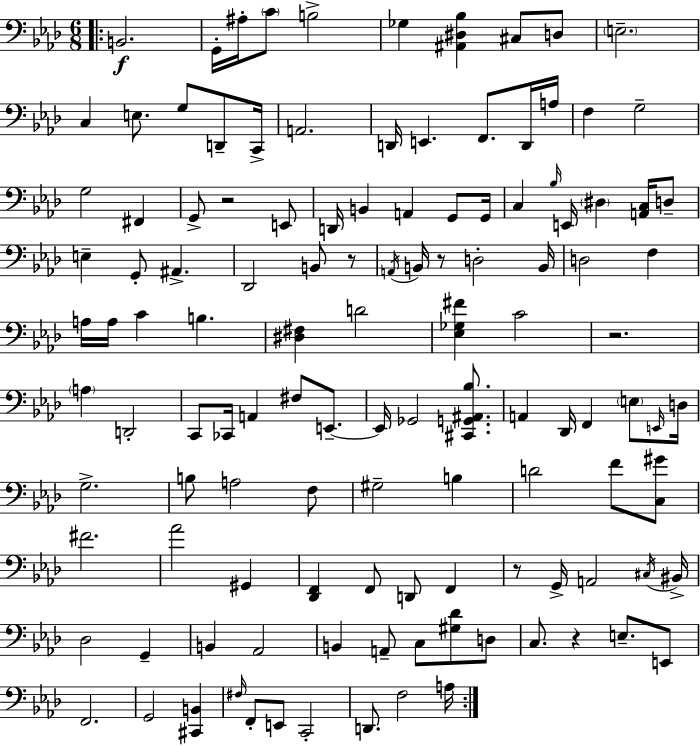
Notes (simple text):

B2/h. G2/s A#3/s C4/e B3/h Gb3/q [A#2,D#3,Bb3]/q C#3/e D3/e E3/h. C3/q E3/e. G3/e D2/e C2/s A2/h. D2/s E2/q. F2/e. D2/s A3/s F3/q G3/h G3/h F#2/q G2/e R/h E2/e D2/s B2/q A2/q G2/e G2/s C3/q {Bb3/s} E2/s D#3/q [A2,C3]/s D3/e E3/q G2/e A#2/q. Db2/h B2/e R/e {A2/s} B2/s R/e D3/h B2/s D3/h F3/q A3/s A3/s C4/q B3/q. [D#3,F#3]/q D4/h [Eb3,Gb3,F#4]/q C4/h R/h. A3/q D2/h C2/e Cb2/s A2/q F#3/e E2/e. E2/s Gb2/h [C#2,G2,A#2,Bb3]/e. A2/q Db2/s F2/q E3/e {E2/s} D3/s G3/h. B3/e A3/h F3/e G#3/h B3/q D4/h F4/e [C3,G#4]/e F#4/h. Ab4/h G#2/q [Db2,F2]/q F2/e D2/e F2/q R/e G2/s A2/h {C#3/s} B#2/s Db3/h G2/q B2/q Ab2/h B2/q A2/e C3/e [G#3,Db4]/e D3/e C3/e. R/q E3/e. E2/e F2/h. G2/h [C#2,B2]/q {F#3/s} F2/e E2/e C2/h D2/e. F3/h A3/s